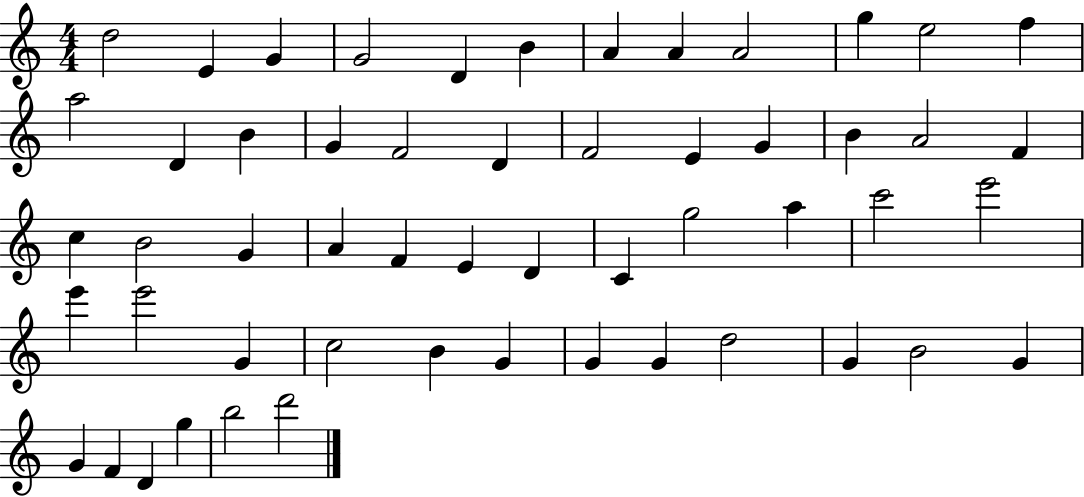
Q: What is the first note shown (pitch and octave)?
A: D5